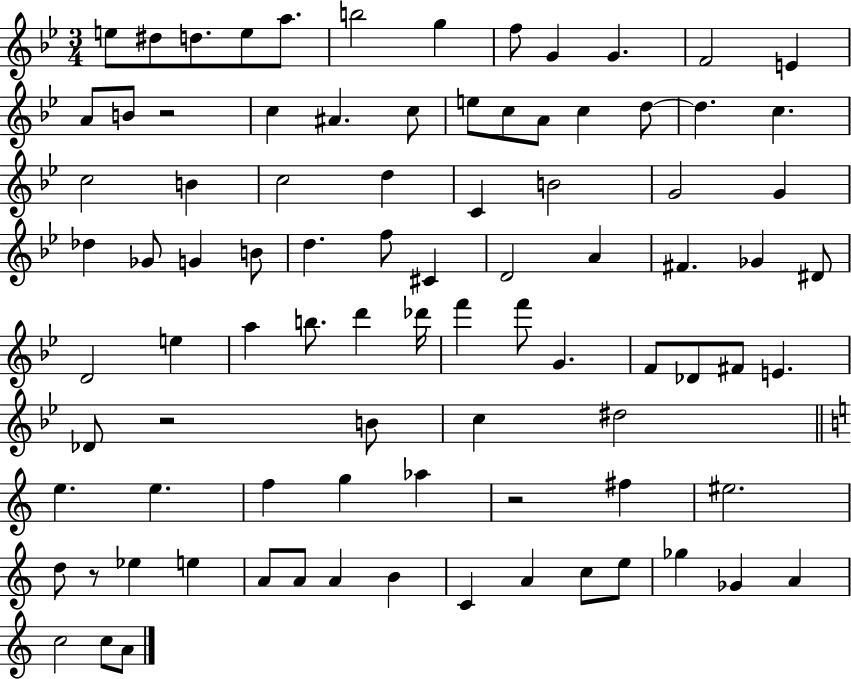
E5/e D#5/e D5/e. E5/e A5/e. B5/h G5/q F5/e G4/q G4/q. F4/h E4/q A4/e B4/e R/h C5/q A#4/q. C5/e E5/e C5/e A4/e C5/q D5/e D5/q. C5/q. C5/h B4/q C5/h D5/q C4/q B4/h G4/h G4/q Db5/q Gb4/e G4/q B4/e D5/q. F5/e C#4/q D4/h A4/q F#4/q. Gb4/q D#4/e D4/h E5/q A5/q B5/e. D6/q Db6/s F6/q F6/e G4/q. F4/e Db4/e F#4/e E4/q. Db4/e R/h B4/e C5/q D#5/h E5/q. E5/q. F5/q G5/q Ab5/q R/h F#5/q E#5/h. D5/e R/e Eb5/q E5/q A4/e A4/e A4/q B4/q C4/q A4/q C5/e E5/e Gb5/q Gb4/q A4/q C5/h C5/e A4/e